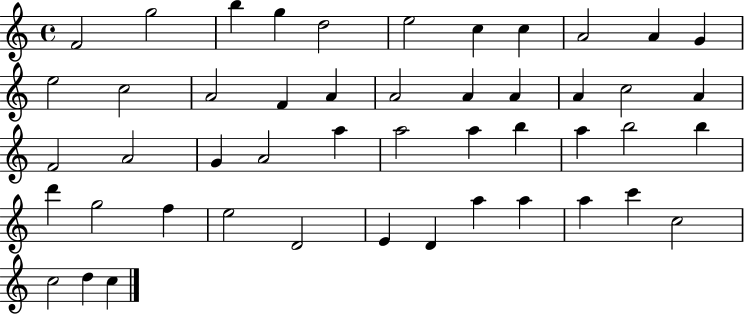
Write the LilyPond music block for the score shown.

{
  \clef treble
  \time 4/4
  \defaultTimeSignature
  \key c \major
  f'2 g''2 | b''4 g''4 d''2 | e''2 c''4 c''4 | a'2 a'4 g'4 | \break e''2 c''2 | a'2 f'4 a'4 | a'2 a'4 a'4 | a'4 c''2 a'4 | \break f'2 a'2 | g'4 a'2 a''4 | a''2 a''4 b''4 | a''4 b''2 b''4 | \break d'''4 g''2 f''4 | e''2 d'2 | e'4 d'4 a''4 a''4 | a''4 c'''4 c''2 | \break c''2 d''4 c''4 | \bar "|."
}